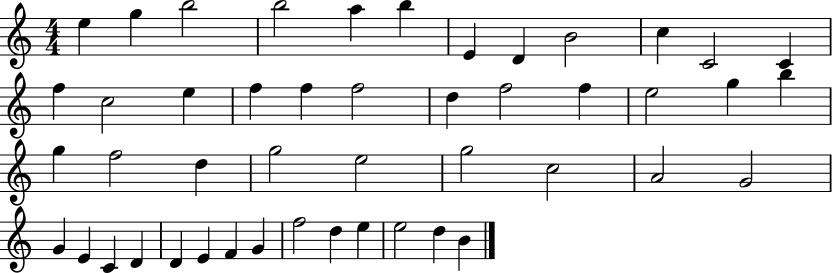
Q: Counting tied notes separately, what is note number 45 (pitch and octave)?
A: E5